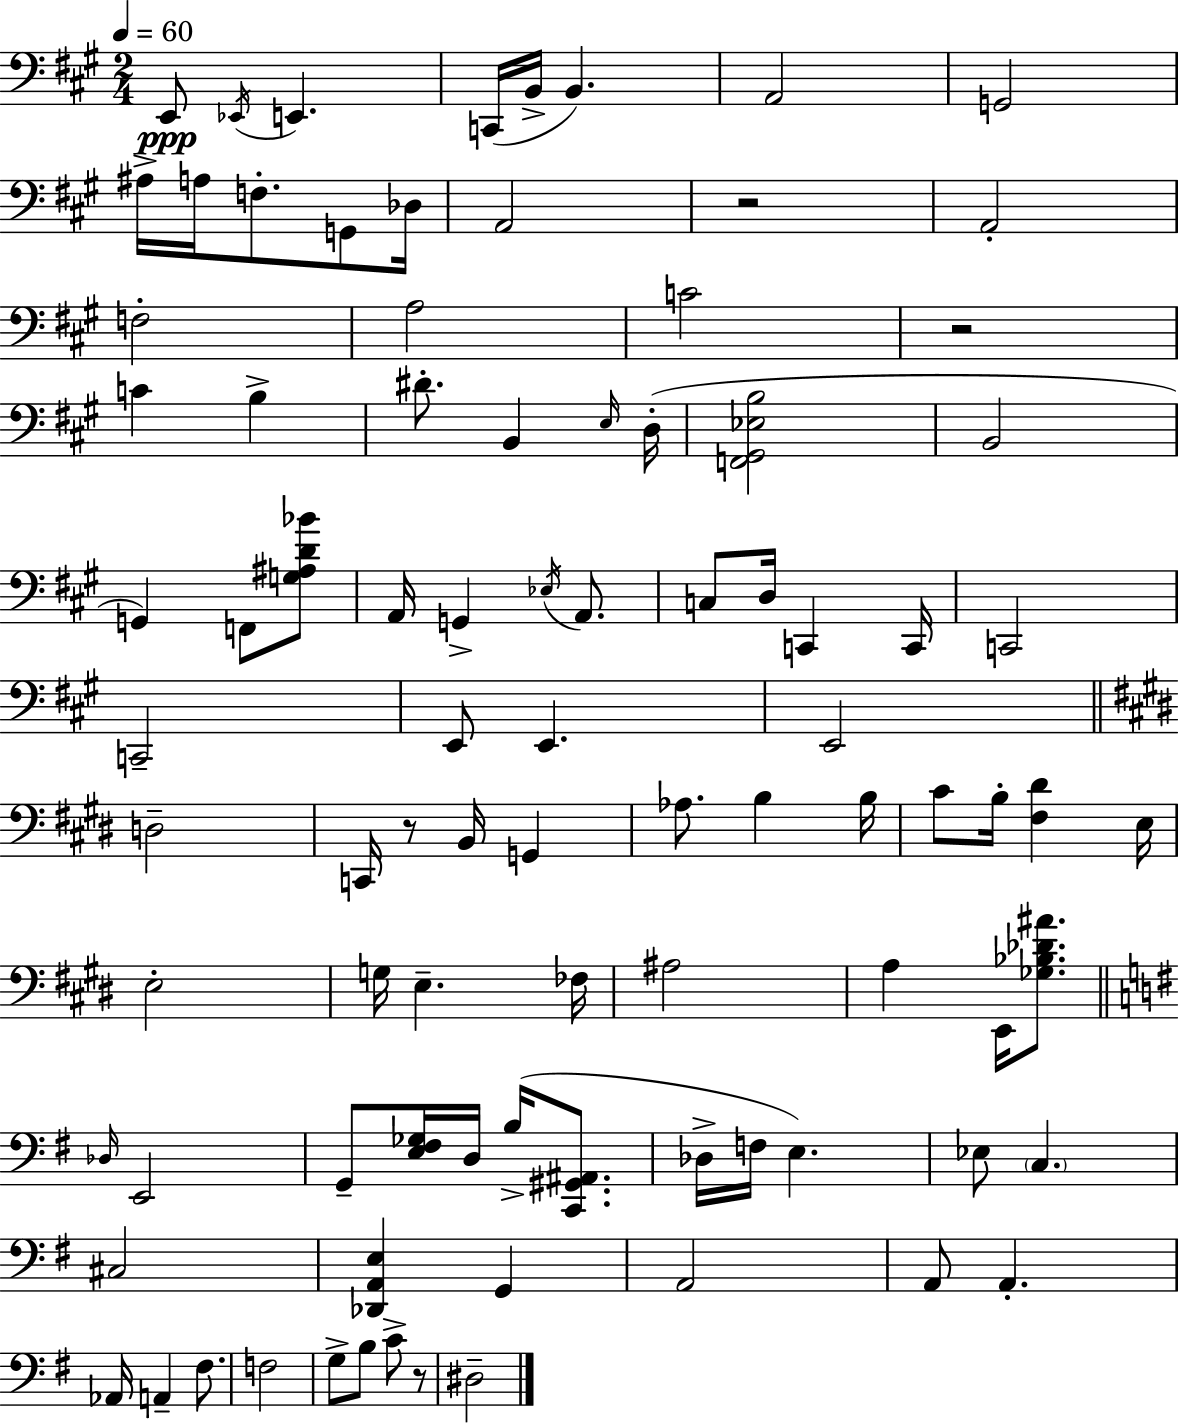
X:1
T:
M:2/4
L:1/8
Q:1/4=60
K:A clef=bass
!ppp!E,, {/_E,,/2} =E,,3 | (=C,,/2 !accent!B,,/2 B,,3) | A,,4 | =G,,4 |
!accent!^A,/2 =A,/2 .=F,3/2 =G,, _D,/2 | A,,4 | z4 | .A,,4 |
.=F,4 | A,4 | =C4 | z4 |
=C2 !accent!B,2 | .^D3/2 B,,2 {E,/2} (.=D,/2 | [=F,,G,,_E,B,]4 | B,,4 |
=G,,2) =F,, [=G,^A,D_B] | A,,/2 !accent!=G,,2 {/_E,/2} A,,3/2 | =C, D,/2 =C,,2 =C,,/2 | =C,,4 |
!tenuto!=C,,4 | E,, E,,3 | E,,4 ||
K:E clef=bass
!tenuto!=D,4 | =C,,/2 z B,,/2 =G,,2 | _A,3/2 B,2 B,/2 | C .B,/2 [F,D]2 E,/2 |
.E,4 | =G,/2 !tenuto!E,3 _F,/2 | ^A,4 | A,2 E,,/2 [_G,_B,_D^A]3/2 ||
K:G clef=bass
{_D,/2} E,,4 | !tenuto!G,, [E,F,_G,]/2 D,/2 (!accent!B,/2 [C,,^G,,^A,,]3/2 | !accent!_D,/2 =F,/2 E,3) | _E, C,3 |
^C,4 | [_D,,A,,E,]2 G,,2 | A,,4 | A,, .A,,3 |
_A,,/2 !tenuto!=A,,2 F,3/2 | =F,4 | !accent!G, B, !accent!C z | !tenuto!^D,4 |]